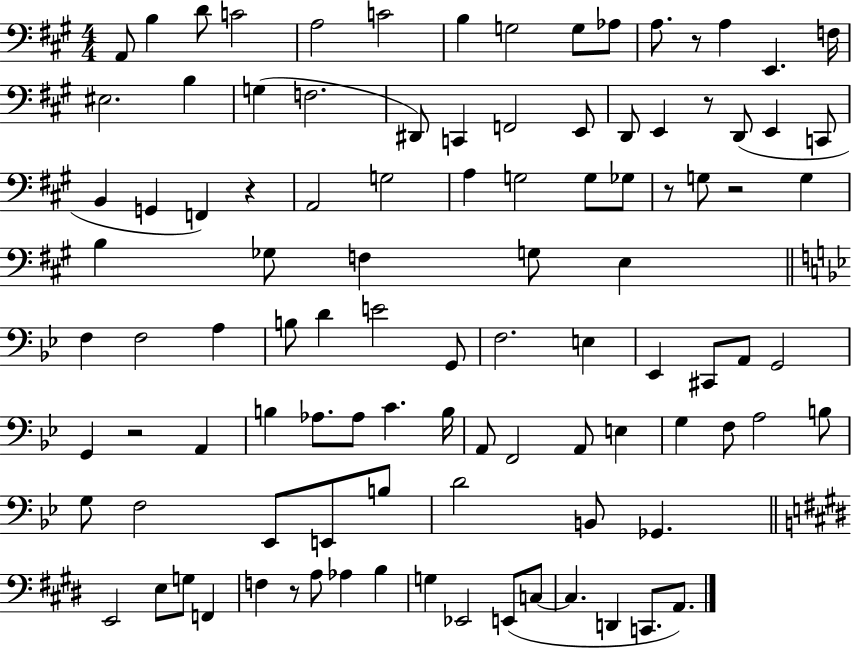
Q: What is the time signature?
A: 4/4